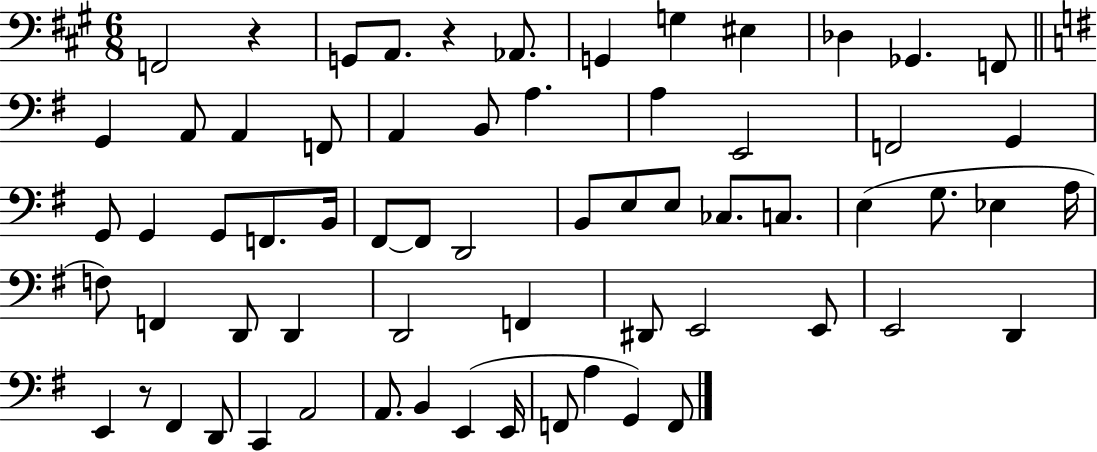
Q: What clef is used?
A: bass